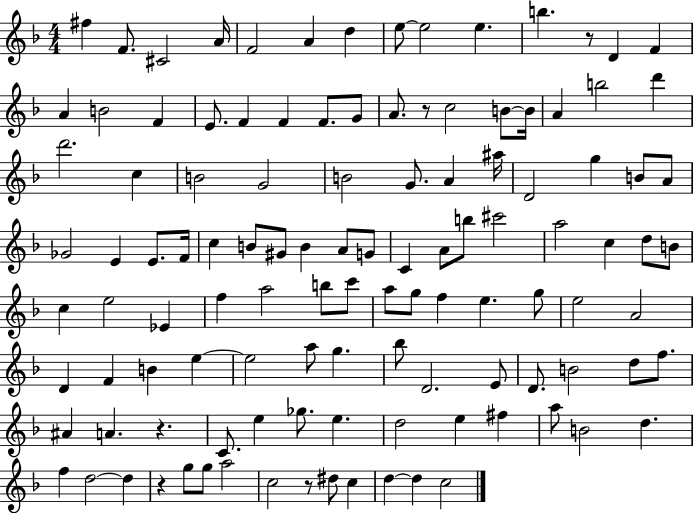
F#5/q F4/e. C#4/h A4/s F4/h A4/q D5/q E5/e E5/h E5/q. B5/q. R/e D4/q F4/q A4/q B4/h F4/q E4/e. F4/q F4/q F4/e. G4/e A4/e. R/e C5/h B4/e B4/s A4/q B5/h D6/q D6/h. C5/q B4/h G4/h B4/h G4/e. A4/q A#5/s D4/h G5/q B4/e A4/e Gb4/h E4/q E4/e. F4/s C5/q B4/e G#4/e B4/q A4/e G4/e C4/q A4/e B5/e C#6/h A5/h C5/q D5/e B4/e C5/q E5/h Eb4/q F5/q A5/h B5/e C6/e A5/e G5/e F5/q E5/q. G5/e E5/h A4/h D4/q F4/q B4/q E5/q E5/h A5/e G5/q. Bb5/e D4/h. E4/e D4/e. B4/h D5/e F5/e. A#4/q A4/q. R/q. C4/e. E5/q Gb5/e. E5/q. D5/h E5/q F#5/q A5/e B4/h D5/q. F5/q D5/h D5/q R/q G5/e G5/e A5/h C5/h R/e D#5/e C5/q D5/q D5/q C5/h